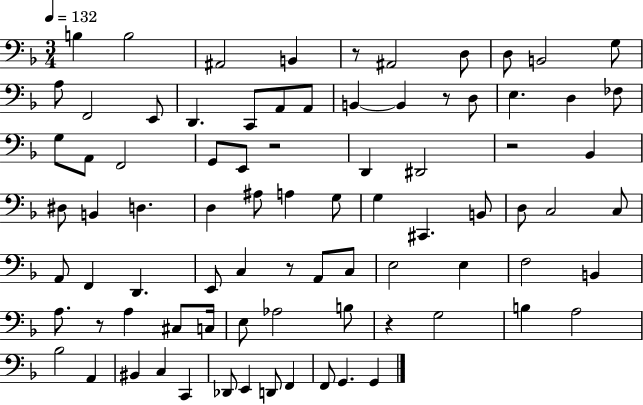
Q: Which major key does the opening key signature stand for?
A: F major